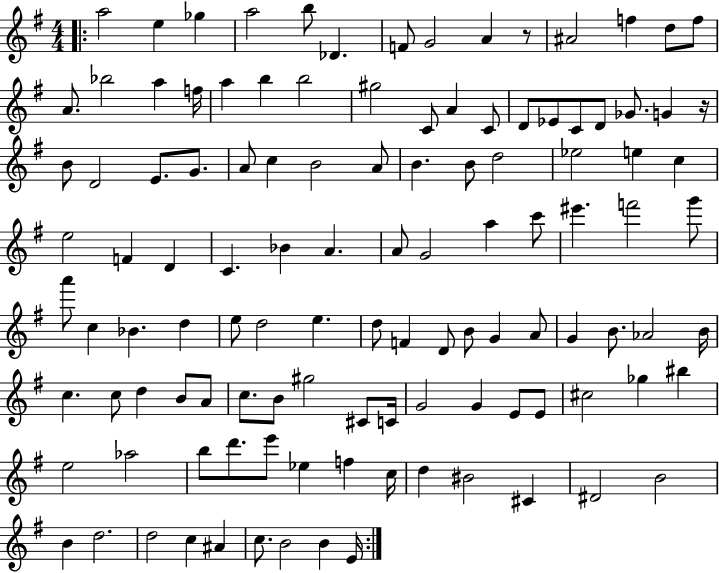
X:1
T:
M:4/4
L:1/8
K:G
|: a4 e2 _g2 | a4 b _D3 | =F G4 A2 z | ^A4 =f2 d =f |
A3/2 _b4 a2 =f/2 | a2 b2 b4 | ^g4 C A2 C | D _E C D _G3/2 =G2 z/2 |
B D4 E3/2 G3/2 | A c2 B4 A | B3 B d4 | _e4 =e2 c2 |
e4 =F2 D2 | C3 _B2 A3 | A G4 a2 c' | ^e'3 =f'4 g' |
a' c2 _B3 d2 | e d4 e3 | d =F2 D B G2 A | G2 B3/2 _A4 B/2 |
c3 c d2 B A | c3/2 B ^g4 ^C =C/2 | G4 G2 E E | ^c4 _g2 ^b2 |
e4 _a4 | b d'3/2 e' _e2 =f2 c/2 | d2 ^B4 ^C2 | ^D4 B4 |
B2 d6 | d4 c2 ^A2 | c3/2 B4 B2 E/2 :|